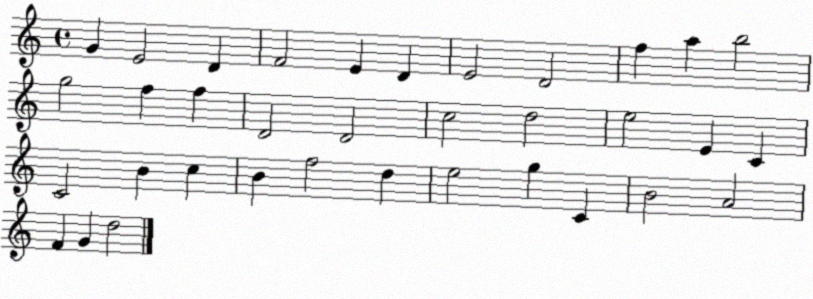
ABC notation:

X:1
T:
M:C
L:1/8
K:C
G2 E4 D2 | F4 E2 D2 | E4 D4 | f2 a2 b4 |
g4 f2 f2 | D4 D4 | c4 d4 | e4 E2 C2 |
C4 B2 c2 | B2 f4 d2 | e4 g2 C2 | B4 A4 |
F2 G2 d4 |]